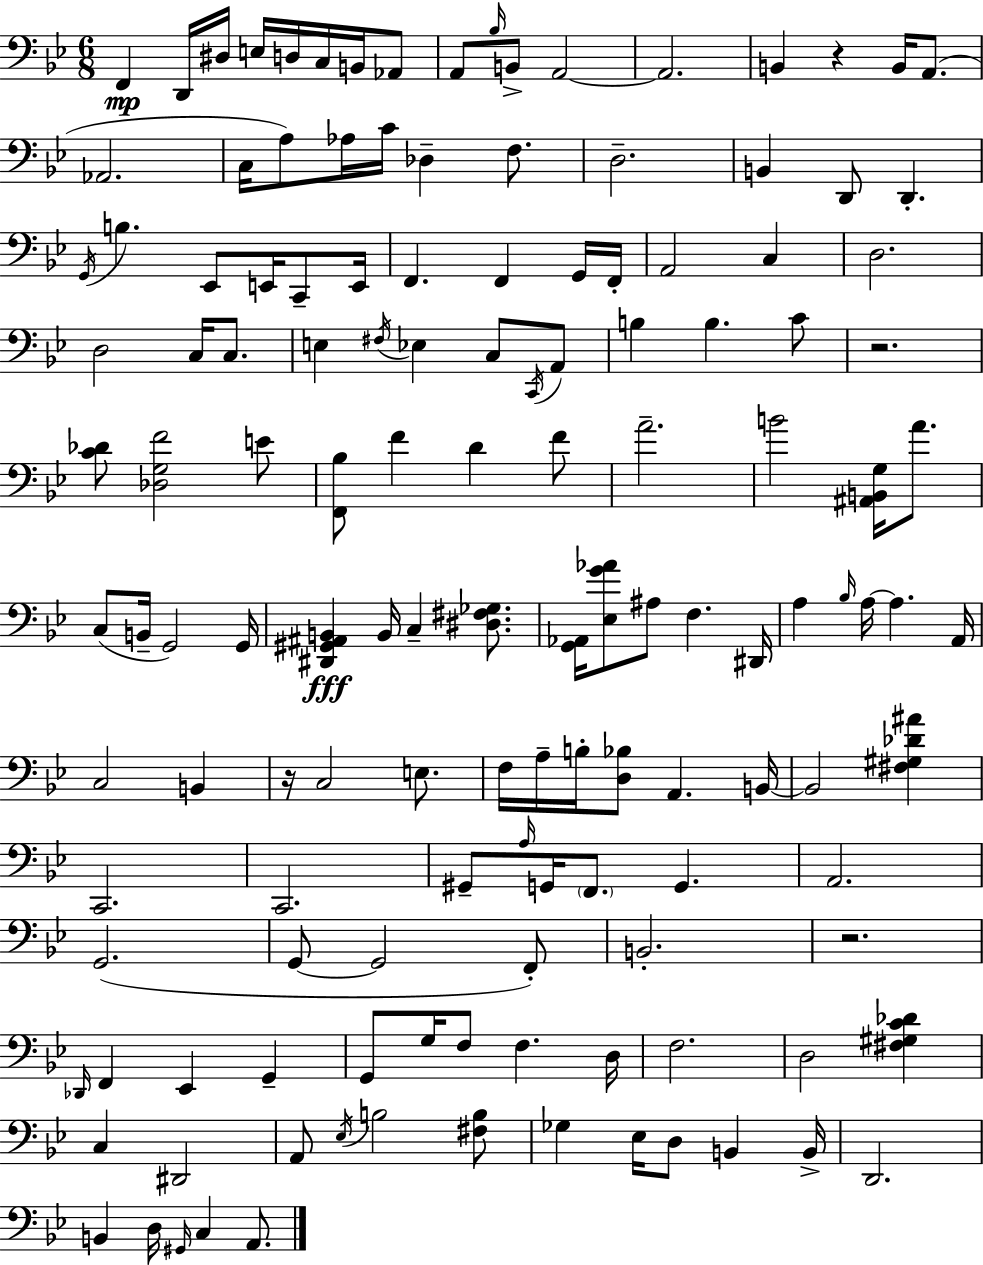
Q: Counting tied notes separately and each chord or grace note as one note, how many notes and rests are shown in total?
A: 139